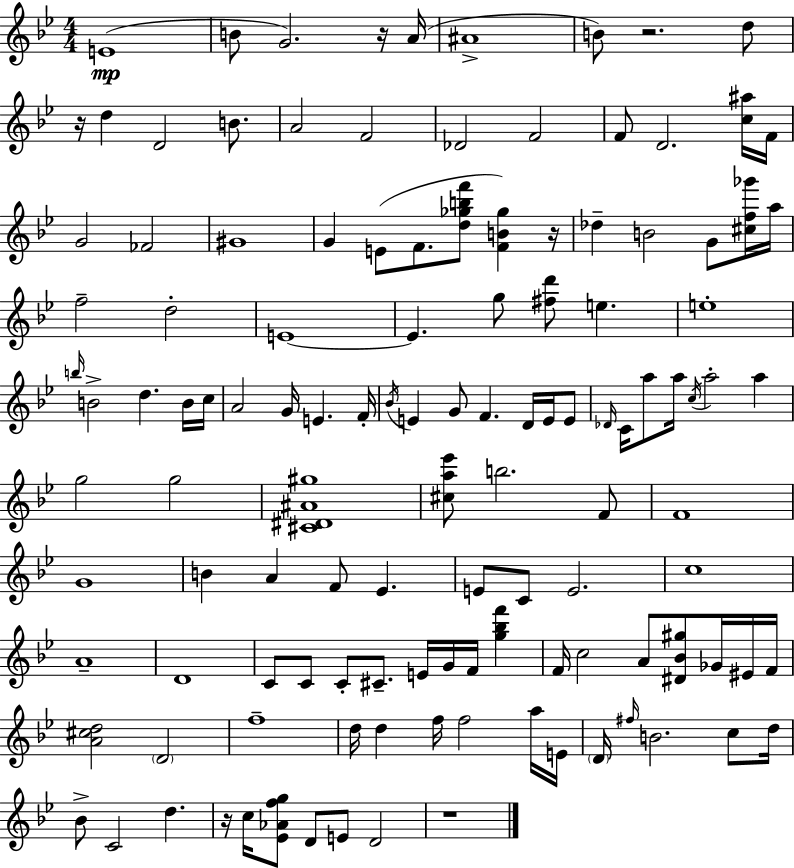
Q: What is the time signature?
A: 4/4